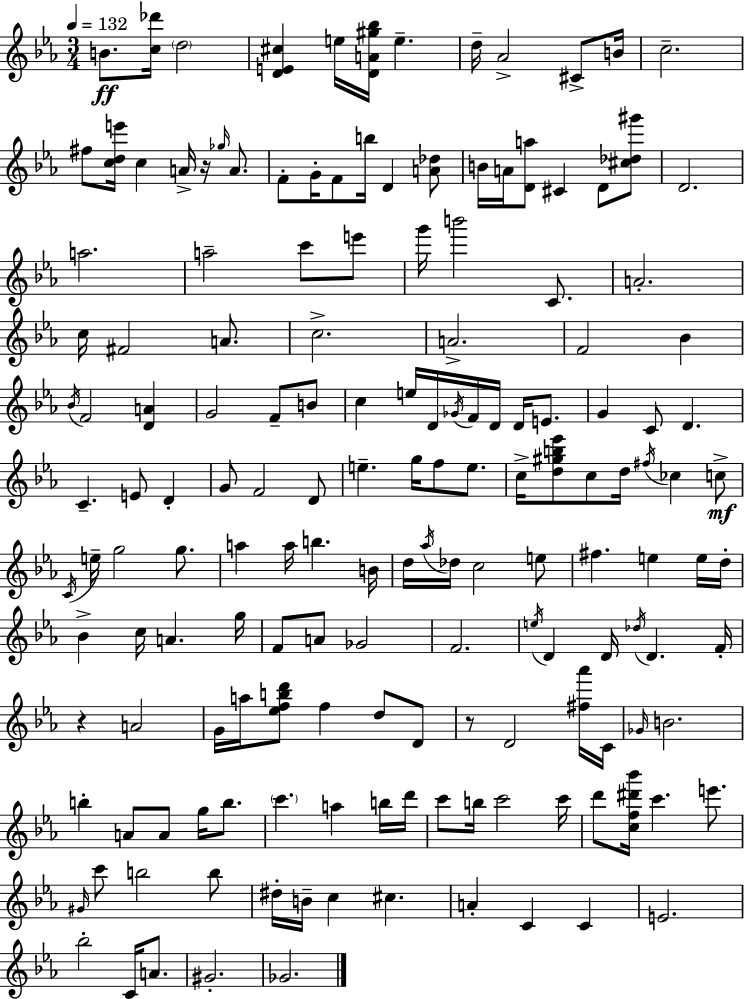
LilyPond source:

{
  \clef treble
  \numericTimeSignature
  \time 3/4
  \key ees \major
  \tempo 4 = 132
  b'8.\ff <c'' des'''>16 \parenthesize d''2 | <d' e' cis''>4 e''16 <d' a' gis'' bes''>16 e''4.-- | d''16-- aes'2-> cis'8-> b'16 | c''2.-- | \break fis''8 <c'' d'' e'''>16 c''4 a'16-> r16 \grace { ges''16 } a'8. | f'8-. g'16-. f'8 b''16 d'4 <a' des''>8 | b'16 a'16 <d' a''>8 cis'4 d'8 <cis'' des'' gis'''>8 | d'2. | \break a''2. | a''2-- c'''8 e'''8 | g'''16 b'''2 c'8. | a'2.-. | \break c''16 fis'2 a'8. | c''2.-> | a'2.-> | f'2 bes'4 | \break \acciaccatura { bes'16 } f'2 <d' a'>4 | g'2 f'8-- b'8 | c''4 e''16 d'16 \acciaccatura { ges'16 } f'16 d'16 d'16 e'8. | g'4 c'8 d'4. | \break c'4.-- e'8 d'4-. | g'8 f'2 d'8 | e''4.-- g''16 f''8 e''8. | c''16-> <d'' gis'' b'' ees'''>8 c''8 d''16 \acciaccatura { fis''16 } ces''4 c''8->\mf | \break \acciaccatura { c'16 } e''16-- g''2 g''8. | a''4 a''16 b''4. b'16 | d''16 \acciaccatura { aes''16 } des''16 c''2 e''8 | fis''4. e''4 e''16 d''16-. | \break bes'4-> c''16 a'4. g''16 | f'8 a'8 ges'2 | f'2. | \acciaccatura { e''16 } d'4 d'16 \acciaccatura { des''16 } d'4. f'16-. | \break r4 a'2 | g'16 a''16 <ees'' f'' b'' d'''>8 f''4 d''8 d'8 | r8 d'2 <fis'' aes'''>16 c'16 | \grace { ges'16 } b'2. | \break b''4-. a'8 a'8 g''16 b''8. | \parenthesize c'''4. a''4 b''16 d'''16 | c'''8 b''16 c'''2 c'''16 | d'''8 <c'' f'' dis''' bes'''>16 c'''4. e'''8. | \break \grace { gis'16 } c'''8 b''2 b''8 | dis''16-. b'16-- c''4 cis''4. | a'4-. c'4 c'4 | e'2. | \break bes''2-. c'16 a'8. | gis'2.-. | ges'2. | \bar "|."
}